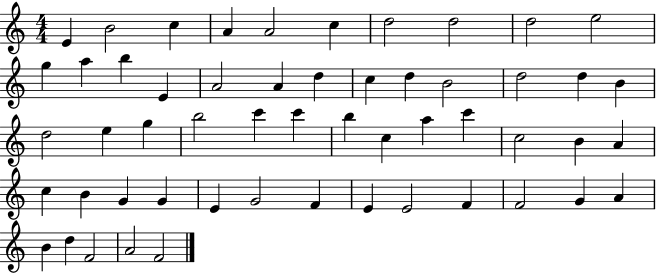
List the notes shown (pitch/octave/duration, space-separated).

E4/q B4/h C5/q A4/q A4/h C5/q D5/h D5/h D5/h E5/h G5/q A5/q B5/q E4/q A4/h A4/q D5/q C5/q D5/q B4/h D5/h D5/q B4/q D5/h E5/q G5/q B5/h C6/q C6/q B5/q C5/q A5/q C6/q C5/h B4/q A4/q C5/q B4/q G4/q G4/q E4/q G4/h F4/q E4/q E4/h F4/q F4/h G4/q A4/q B4/q D5/q F4/h A4/h F4/h